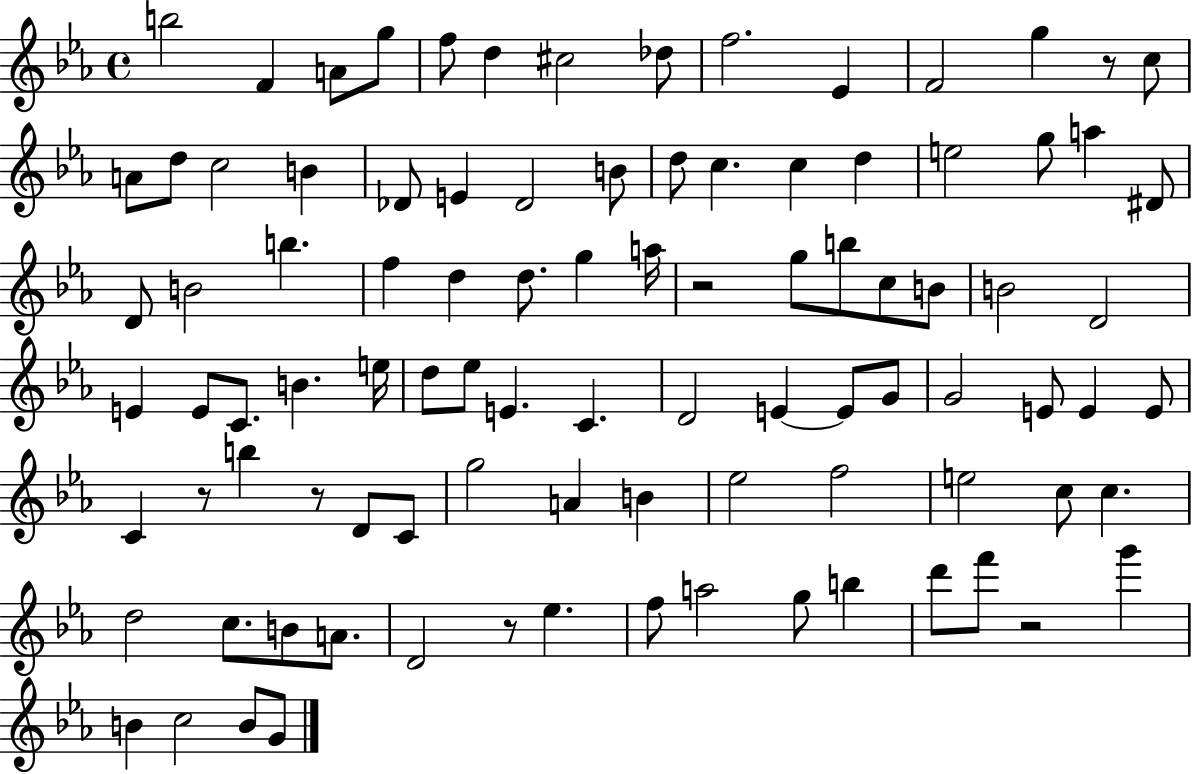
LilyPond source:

{
  \clef treble
  \time 4/4
  \defaultTimeSignature
  \key ees \major
  b''2 f'4 a'8 g''8 | f''8 d''4 cis''2 des''8 | f''2. ees'4 | f'2 g''4 r8 c''8 | \break a'8 d''8 c''2 b'4 | des'8 e'4 des'2 b'8 | d''8 c''4. c''4 d''4 | e''2 g''8 a''4 dis'8 | \break d'8 b'2 b''4. | f''4 d''4 d''8. g''4 a''16 | r2 g''8 b''8 c''8 b'8 | b'2 d'2 | \break e'4 e'8 c'8. b'4. e''16 | d''8 ees''8 e'4. c'4. | d'2 e'4~ e'8 g'8 | g'2 e'8 e'4 e'8 | \break c'4 r8 b''4 r8 d'8 c'8 | g''2 a'4 b'4 | ees''2 f''2 | e''2 c''8 c''4. | \break d''2 c''8. b'8 a'8. | d'2 r8 ees''4. | f''8 a''2 g''8 b''4 | d'''8 f'''8 r2 g'''4 | \break b'4 c''2 b'8 g'8 | \bar "|."
}